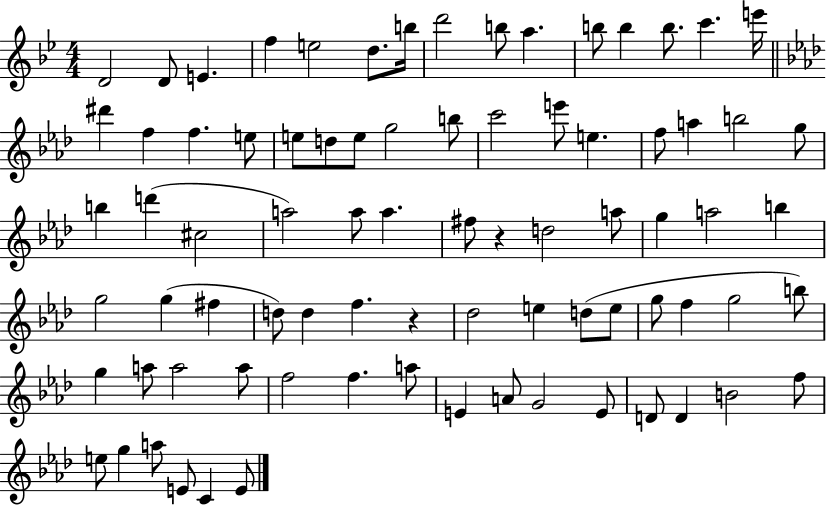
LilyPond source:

{
  \clef treble
  \numericTimeSignature
  \time 4/4
  \key bes \major
  d'2 d'8 e'4. | f''4 e''2 d''8. b''16 | d'''2 b''8 a''4. | b''8 b''4 b''8. c'''4. e'''16 | \break \bar "||" \break \key aes \major dis'''4 f''4 f''4. e''8 | e''8 d''8 e''8 g''2 b''8 | c'''2 e'''8 e''4. | f''8 a''4 b''2 g''8 | \break b''4 d'''4( cis''2 | a''2) a''8 a''4. | fis''8 r4 d''2 a''8 | g''4 a''2 b''4 | \break g''2 g''4( fis''4 | d''8) d''4 f''4. r4 | des''2 e''4 d''8( e''8 | g''8 f''4 g''2 b''8) | \break g''4 a''8 a''2 a''8 | f''2 f''4. a''8 | e'4 a'8 g'2 e'8 | d'8 d'4 b'2 f''8 | \break e''8 g''4 a''8 e'8 c'4 e'8 | \bar "|."
}